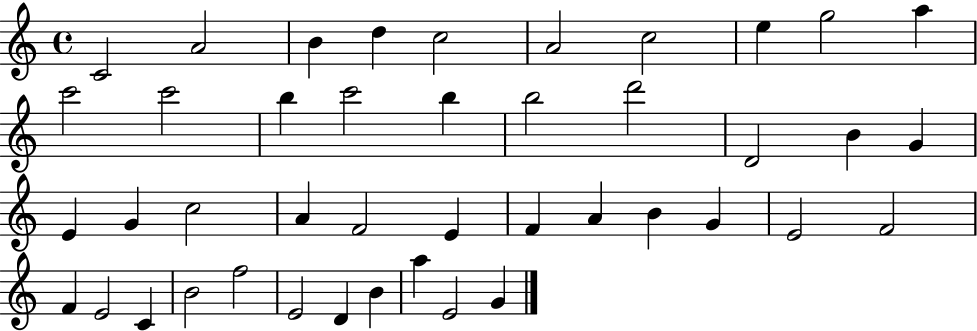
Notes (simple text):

C4/h A4/h B4/q D5/q C5/h A4/h C5/h E5/q G5/h A5/q C6/h C6/h B5/q C6/h B5/q B5/h D6/h D4/h B4/q G4/q E4/q G4/q C5/h A4/q F4/h E4/q F4/q A4/q B4/q G4/q E4/h F4/h F4/q E4/h C4/q B4/h F5/h E4/h D4/q B4/q A5/q E4/h G4/q